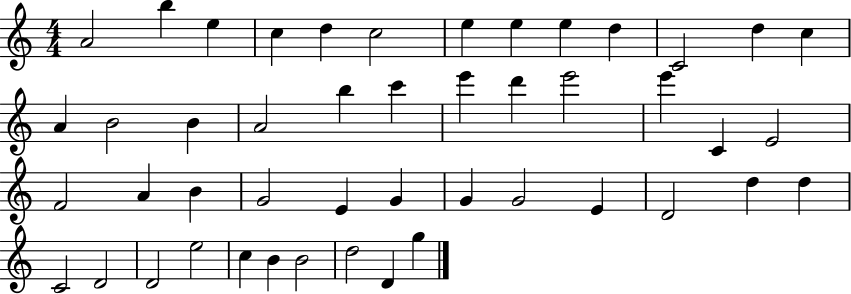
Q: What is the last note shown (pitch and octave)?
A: G5